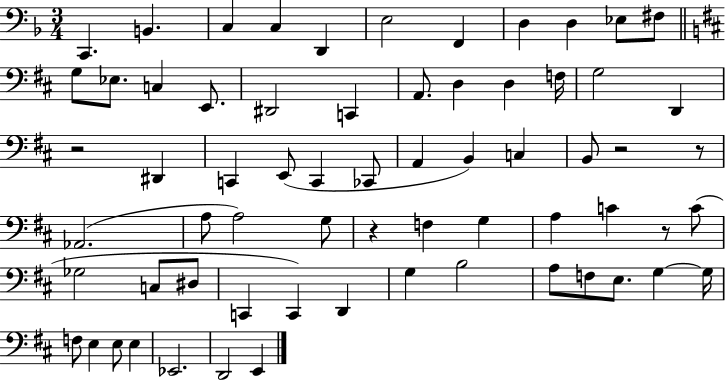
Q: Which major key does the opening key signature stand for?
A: F major